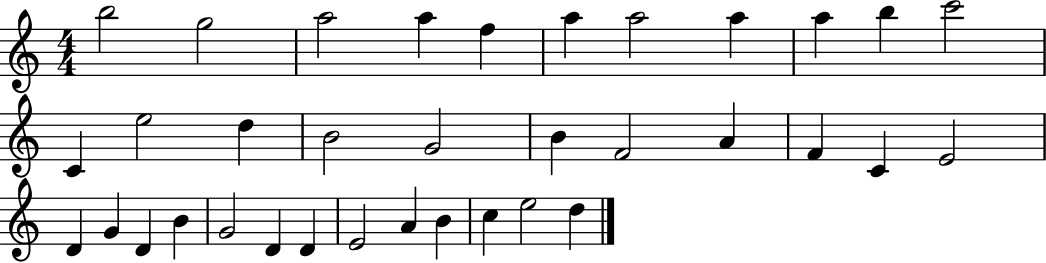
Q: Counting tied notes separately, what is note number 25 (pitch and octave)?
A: D4